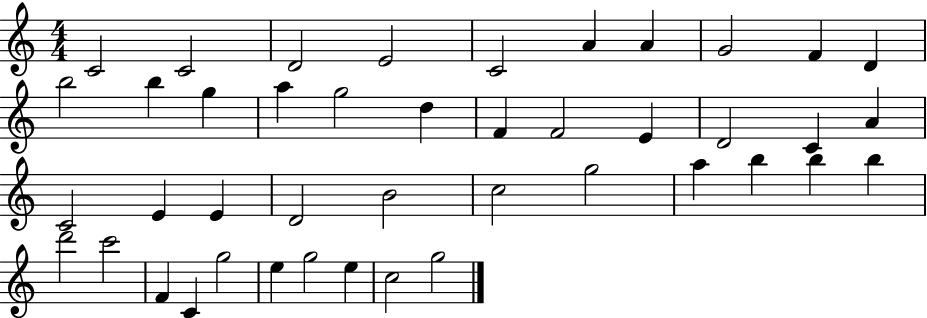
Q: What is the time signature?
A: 4/4